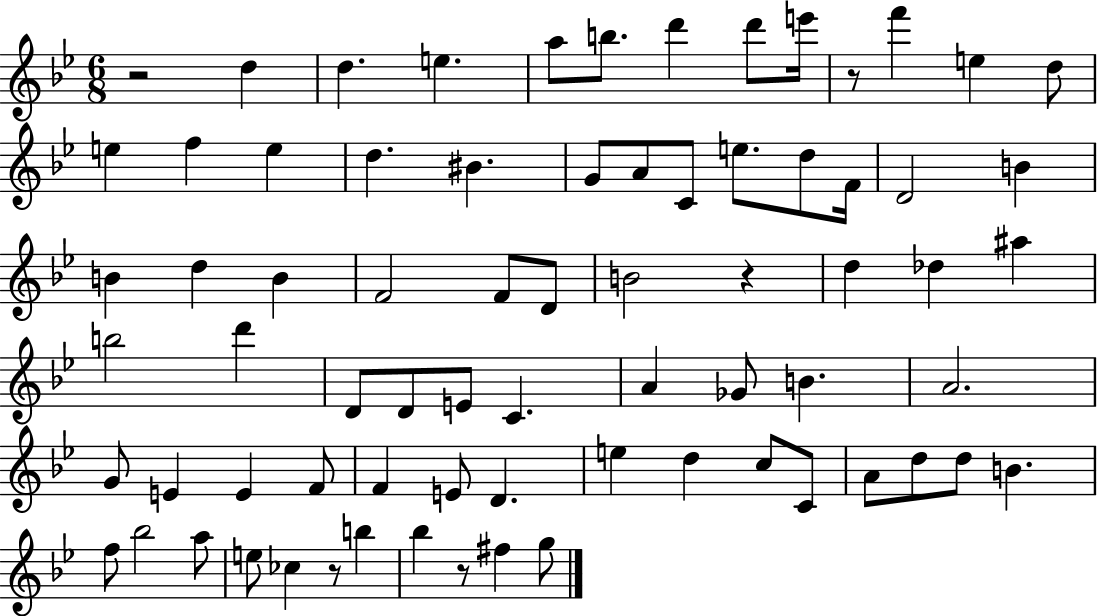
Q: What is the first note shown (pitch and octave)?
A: D5